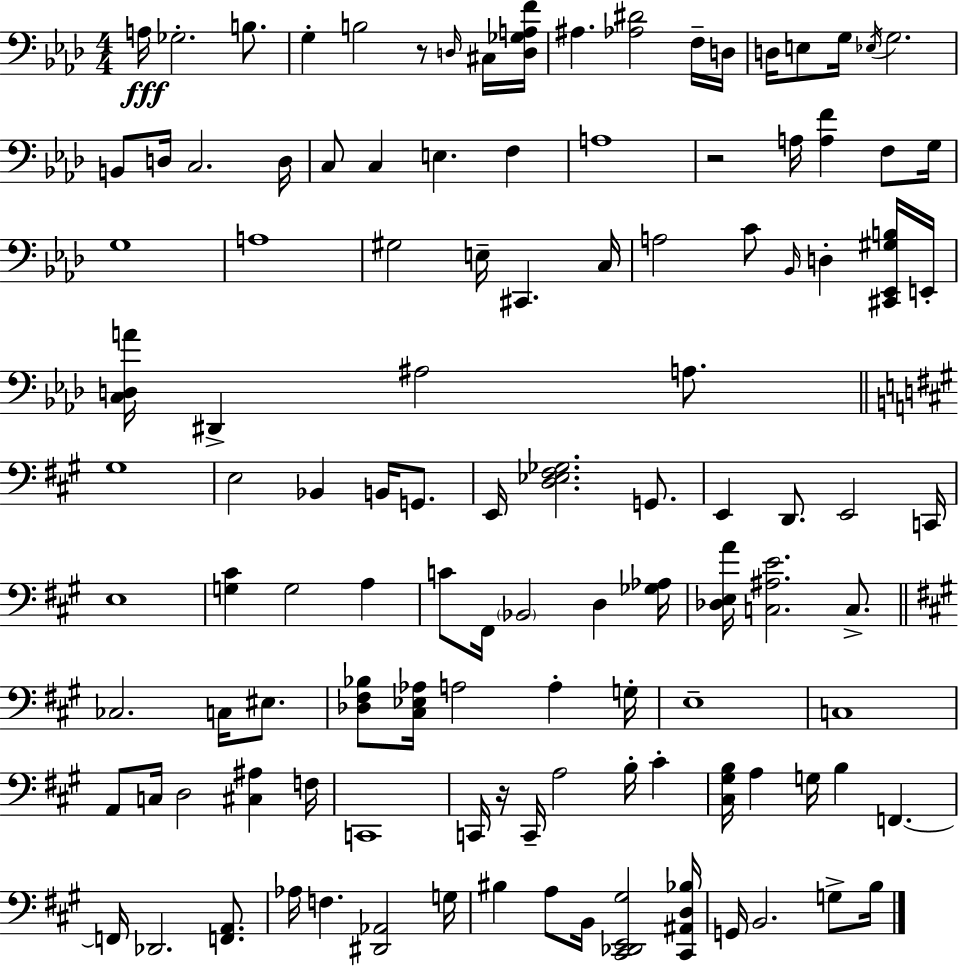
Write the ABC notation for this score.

X:1
T:
M:4/4
L:1/8
K:Fm clef=bass
!fff!=A,/2 ._G,6 =B,3/2 | .G,2 =B,4 z {=D,/2} ^C,/2 [=D,_G,=A,F]/2 | ^A,3 [_A,^D]4 !tenuto!F,/2 =D,/2 | =D,/2 =E, G,/2 {/_E,/2} G,6 |
=B,, =D,/2 C,6 =D,/2 | C, C,2 =E,3 F,2 | =A,8 | z4 =A,/2 [=A,F]2 F, G,/2 |
G,8 | =A,8 | ^G,4 !tenuto!=E,/2 ^C,,3 =C,/2 | =A,4 C {B,,/2} .=D,2 [^C,,E,,^G,=B,]/2 .=E,,/2 |
[C,=D,=A]/2 !accent!^D,,2 ^A,4 =A,3/2 ||
K:A clef=bass
G,8 | E,4 _B,,2 =B,,/2 =G,,3/2 | E,,/2 [D,_E,F,_G,]6 =G,,3/2 | E,,2 D,,3/2 E,,4 =C,,/2 |
E,8 | [=G,C]2 =G,4 A,2 | =C F,,/2 _B,,4 D,2 [_G,_A,]/2 | [_D,E,A]/2 [=C,^A,E]6 !accent!=C,3/2 ||
K:A clef=bass
_C,6 =C,/2 ^E,3/2 | [_D,F,_B,] [C,_E,_A,]/2 =A,4 .=A,2 .=G,/2 | !tenuto!E,8 | =C,8 |
A,, =C,/2 D,4 [^C,^A,]2 =F,/2 | =C,,8 | =C,,/2 z/2 !tenuto!=C,,/2 A,4 .B,/2 .^C2 | [C,G,B,]/2 A,2 =G,/2 B,2 =F,,3- |
=F,,/2 _D,,6 [=F,,A,,]3/2 | _A,/2 =F,3 [^D,,_A,,]4 =G,/2 | ^B,2 A, =B,,/2 [C,,_D,,E,,G,]4 [C,,^A,,=D,_B,]/2 | =G,,/2 B,,6 !accent!=G, B,/2 |]